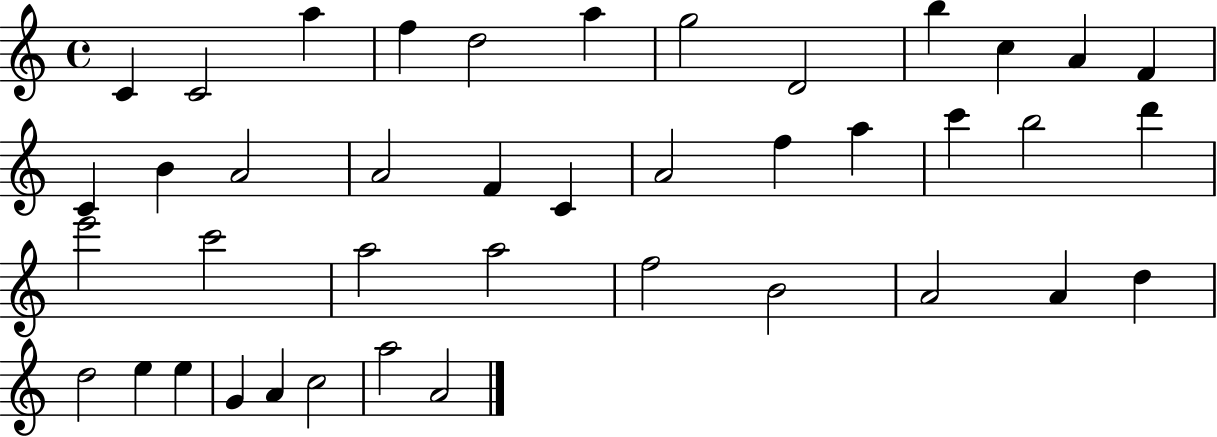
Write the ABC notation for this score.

X:1
T:
M:C
L:1/8
K:C
C2 C4 a2 | f2 d4 a2 | g4 D4 | b2 c2 A2 F2 |
C2 B2 A4 | A4 F2 C2 | A4 f2 a2 | c'2 b4 d'2 |
e'4 c'4 | a4 a4 | f4 B4 | A4 A2 d2 |
d4 e2 e2 | G2 A2 c4 | a4 A4 |]